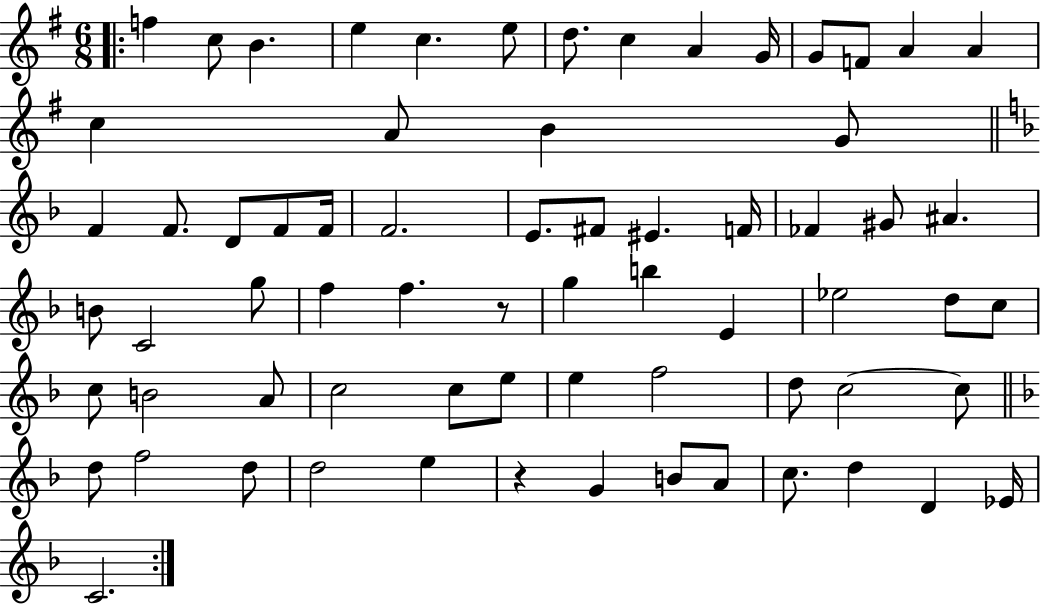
{
  \clef treble
  \numericTimeSignature
  \time 6/8
  \key g \major
  \repeat volta 2 { \bar ".|:" f''4 c''8 b'4. | e''4 c''4. e''8 | d''8. c''4 a'4 g'16 | g'8 f'8 a'4 a'4 | \break c''4 a'8 b'4 g'8 | \bar "||" \break \key f \major f'4 f'8. d'8 f'8 f'16 | f'2. | e'8. fis'8 eis'4. f'16 | fes'4 gis'8 ais'4. | \break b'8 c'2 g''8 | f''4 f''4. r8 | g''4 b''4 e'4 | ees''2 d''8 c''8 | \break c''8 b'2 a'8 | c''2 c''8 e''8 | e''4 f''2 | d''8 c''2~ c''8 | \break \bar "||" \break \key f \major d''8 f''2 d''8 | d''2 e''4 | r4 g'4 b'8 a'8 | c''8. d''4 d'4 ees'16 | \break c'2. | }
}